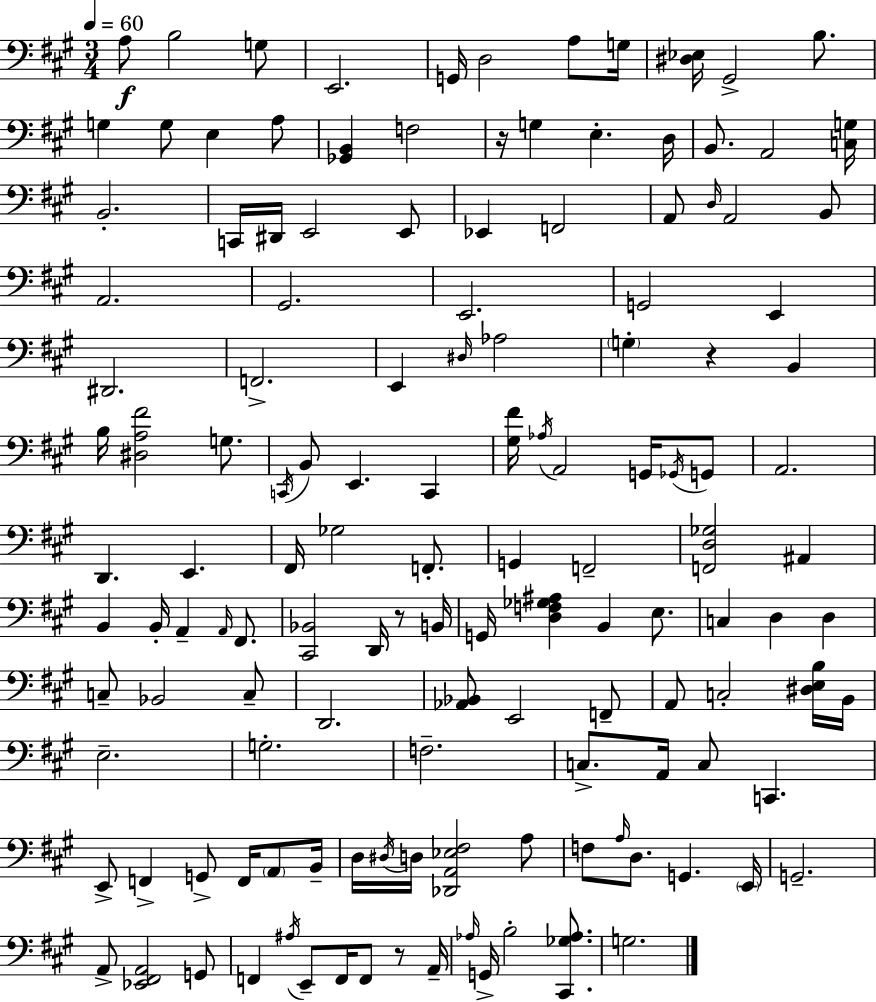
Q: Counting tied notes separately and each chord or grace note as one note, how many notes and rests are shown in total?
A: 137